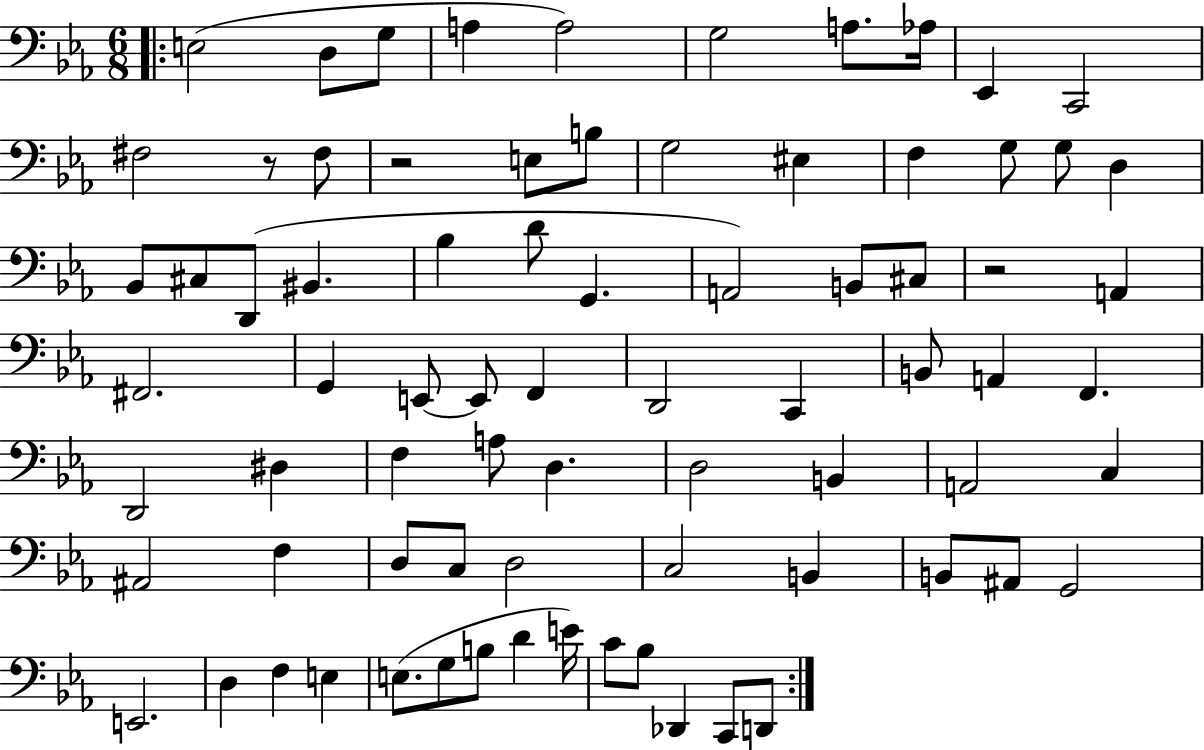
X:1
T:
M:6/8
L:1/8
K:Eb clef=bass
|: (=E,4 D, G, | =A,2 =A,4) | G,4 =A,3/2 _A,/2 | E,,2 C,,4 |
^F,4 z ^F, | z4 =E, =B, | G,4 ^E,2 | F,2 G, G, D,2 |
B,, ^C, (D,, ^B,,3 | B,2 D G,,3 | =A,,4) =B,, ^C, | z4 =A,,2 |
^F,,6 | G,,2 =E,,- =E,, F,,2 | D,,4 C,,2 | =B,, =A,,2 F,,3 |
D,,4 ^D,2 | F,2 =A, D,3 | D,4 =B,,2 | =A,,4 C,2 |
^A,,4 F,2 | D, C, D,4 | C,4 =B,,2 | =B,, ^A,, G,,4 |
=E,,6 | D,2 F,2 =E,2 | (=E,3/2 G, =B, D2 =E/2) | C B, _D,,2 C,, =D,, :|